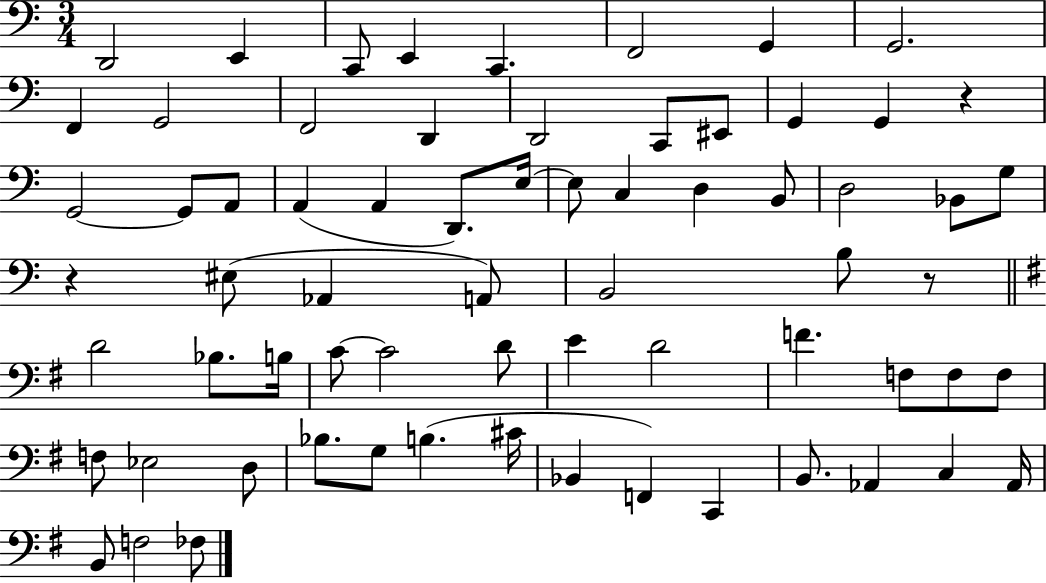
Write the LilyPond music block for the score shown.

{
  \clef bass
  \numericTimeSignature
  \time 3/4
  \key c \major
  d,2 e,4 | c,8 e,4 c,4. | f,2 g,4 | g,2. | \break f,4 g,2 | f,2 d,4 | d,2 c,8 eis,8 | g,4 g,4 r4 | \break g,2~ g,8 a,8 | a,4( a,4 d,8.) e16~ | e8 c4 d4 b,8 | d2 bes,8 g8 | \break r4 eis8( aes,4 a,8) | b,2 b8 r8 | \bar "||" \break \key g \major d'2 bes8. b16 | c'8~ c'2 d'8 | e'4 d'2 | f'4. f8 f8 f8 | \break f8 ees2 d8 | bes8. g8 b4.( cis'16 | bes,4 f,4) c,4 | b,8. aes,4 c4 aes,16 | \break b,8 f2 fes8 | \bar "|."
}